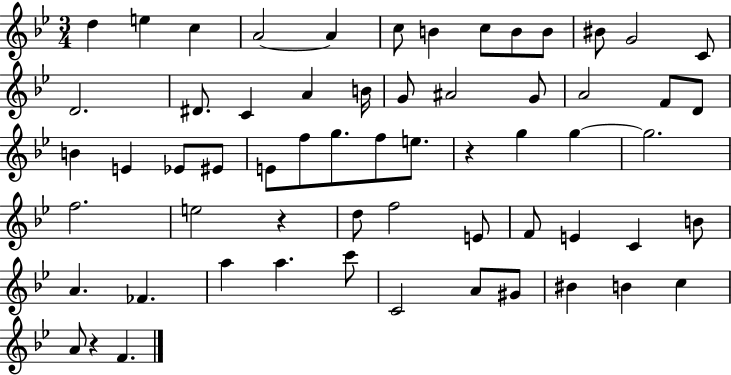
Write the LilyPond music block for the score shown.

{
  \clef treble
  \numericTimeSignature
  \time 3/4
  \key bes \major
  d''4 e''4 c''4 | a'2~ a'4 | c''8 b'4 c''8 b'8 b'8 | bis'8 g'2 c'8 | \break d'2. | dis'8. c'4 a'4 b'16 | g'8 ais'2 g'8 | a'2 f'8 d'8 | \break b'4 e'4 ees'8 eis'8 | e'8 f''8 g''8. f''8 e''8. | r4 g''4 g''4~ | g''2. | \break f''2. | e''2 r4 | d''8 f''2 e'8 | f'8 e'4 c'4 b'8 | \break a'4. fes'4. | a''4 a''4. c'''8 | c'2 a'8 gis'8 | bis'4 b'4 c''4 | \break a'8 r4 f'4. | \bar "|."
}